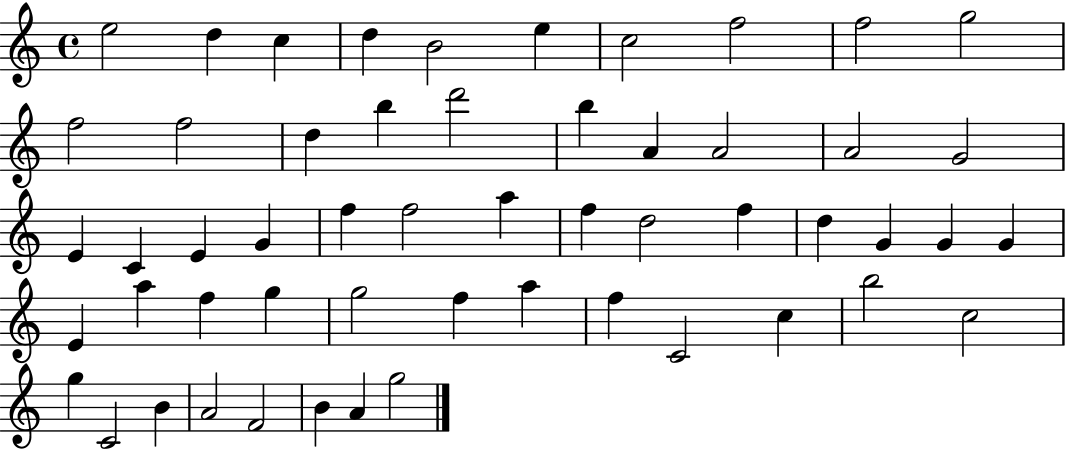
E5/h D5/q C5/q D5/q B4/h E5/q C5/h F5/h F5/h G5/h F5/h F5/h D5/q B5/q D6/h B5/q A4/q A4/h A4/h G4/h E4/q C4/q E4/q G4/q F5/q F5/h A5/q F5/q D5/h F5/q D5/q G4/q G4/q G4/q E4/q A5/q F5/q G5/q G5/h F5/q A5/q F5/q C4/h C5/q B5/h C5/h G5/q C4/h B4/q A4/h F4/h B4/q A4/q G5/h